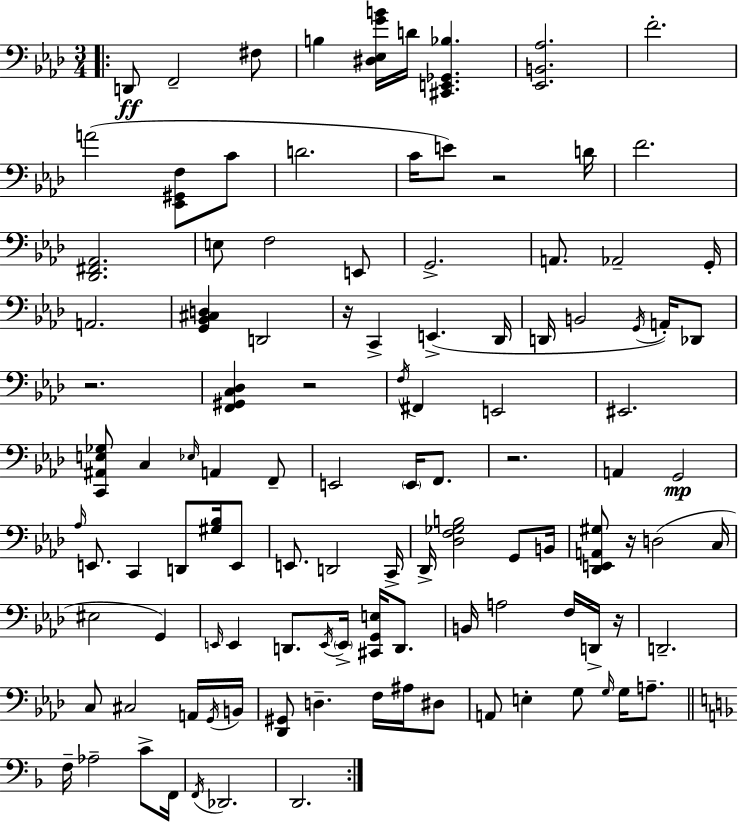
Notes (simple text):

D2/e F2/h F#3/e B3/q [D#3,Eb3,G4,B4]/s D4/s [C#2,E2,Gb2,Bb3]/q. [Eb2,B2,Ab3]/h. F4/h. A4/h [Eb2,G#2,F3]/e C4/e D4/h. C4/s E4/e R/h D4/s F4/h. [Db2,F#2,Ab2]/h. E3/e F3/h E2/e G2/h. A2/e. Ab2/h G2/s A2/h. [G2,Bb2,C#3,D3]/q D2/h R/s C2/q E2/q. Db2/s D2/s B2/h {G2/s} A2/s Db2/e R/h. [F2,G#2,C3,Db3]/q R/h {F3/s} F#2/q E2/h E#2/h. [C2,A#2,E3,Gb3]/e C3/q {Eb3/s} A2/q F2/e E2/h E2/s F2/e. R/h. A2/q G2/h {Ab3/s} E2/e. C2/q D2/e [G#3,Bb3]/s E2/e E2/e. D2/h C2/s Db2/s [Db3,F3,Gb3,B3]/h G2/e B2/s [Db2,E2,A2,G#3]/e R/s D3/h C3/s E#3/h G2/q {E2/s} E2/q D2/e. {E2/s} E2/s [C#2,G2,E3]/s D2/e. B2/s A3/h F3/s D2/s R/s D2/h. C3/e C#3/h A2/s {G2/s} B2/s [Db2,G#2]/e D3/q. F3/s A#3/s D#3/e A2/e E3/q G3/e {G3/s} G3/s A3/e. F3/s Ab3/h C4/e F2/s {F2/s} Db2/h. D2/h.